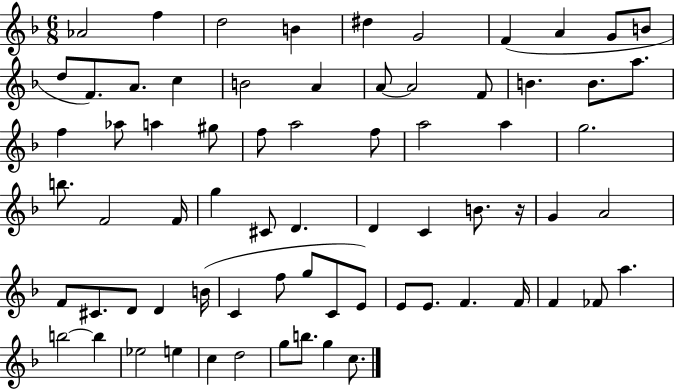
X:1
T:
M:6/8
L:1/8
K:F
_A4 f2 | d4 =B2 | ^d2 G4 | (F2 A2 G =B |
d F3/2) A3/2 c2 | =B4 A2 | A- A4 F | =B3 =B3/2 a3/2 |
f2 _a =a2 ^g | f a4 f | a4 a2 | g6 |
=b3/2 F4 F/2 | g2 ^C D3 | D2 C2 =B3/2 z/2 | G2 A4 |
F ^C3/2 D D2 (=B/2 | C2 f g C E) | E E3/2 F3 F/2 | F2 _F a3 |
=b4- =b2 | _e4 =e2 | c2 d4 | g =b3/2 g2 c3/2 |]